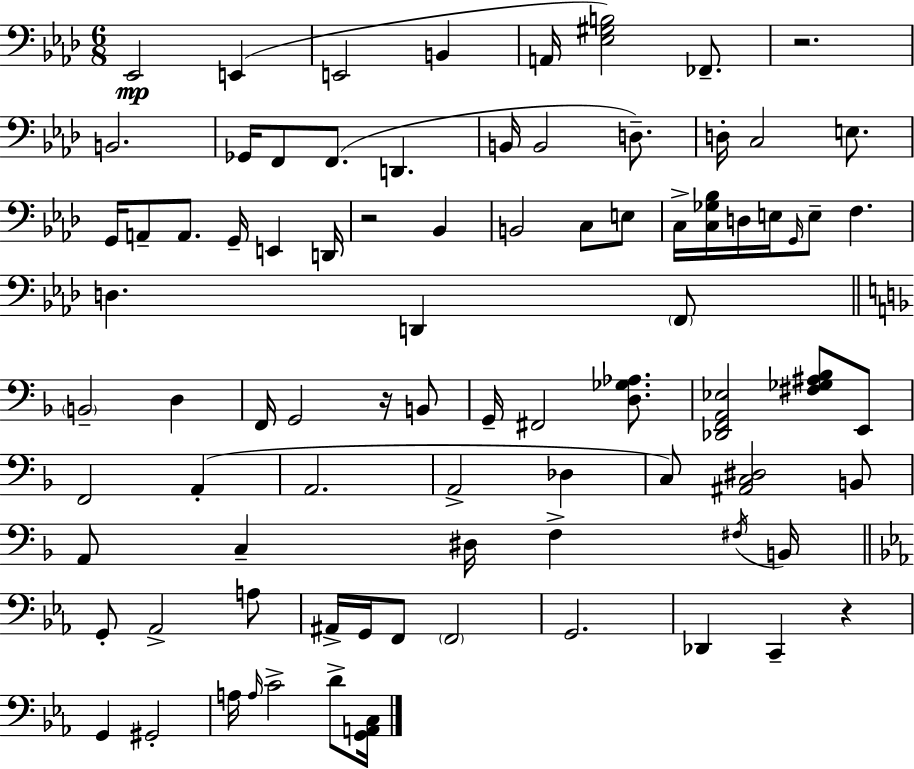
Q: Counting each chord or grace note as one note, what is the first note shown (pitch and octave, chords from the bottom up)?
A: Eb2